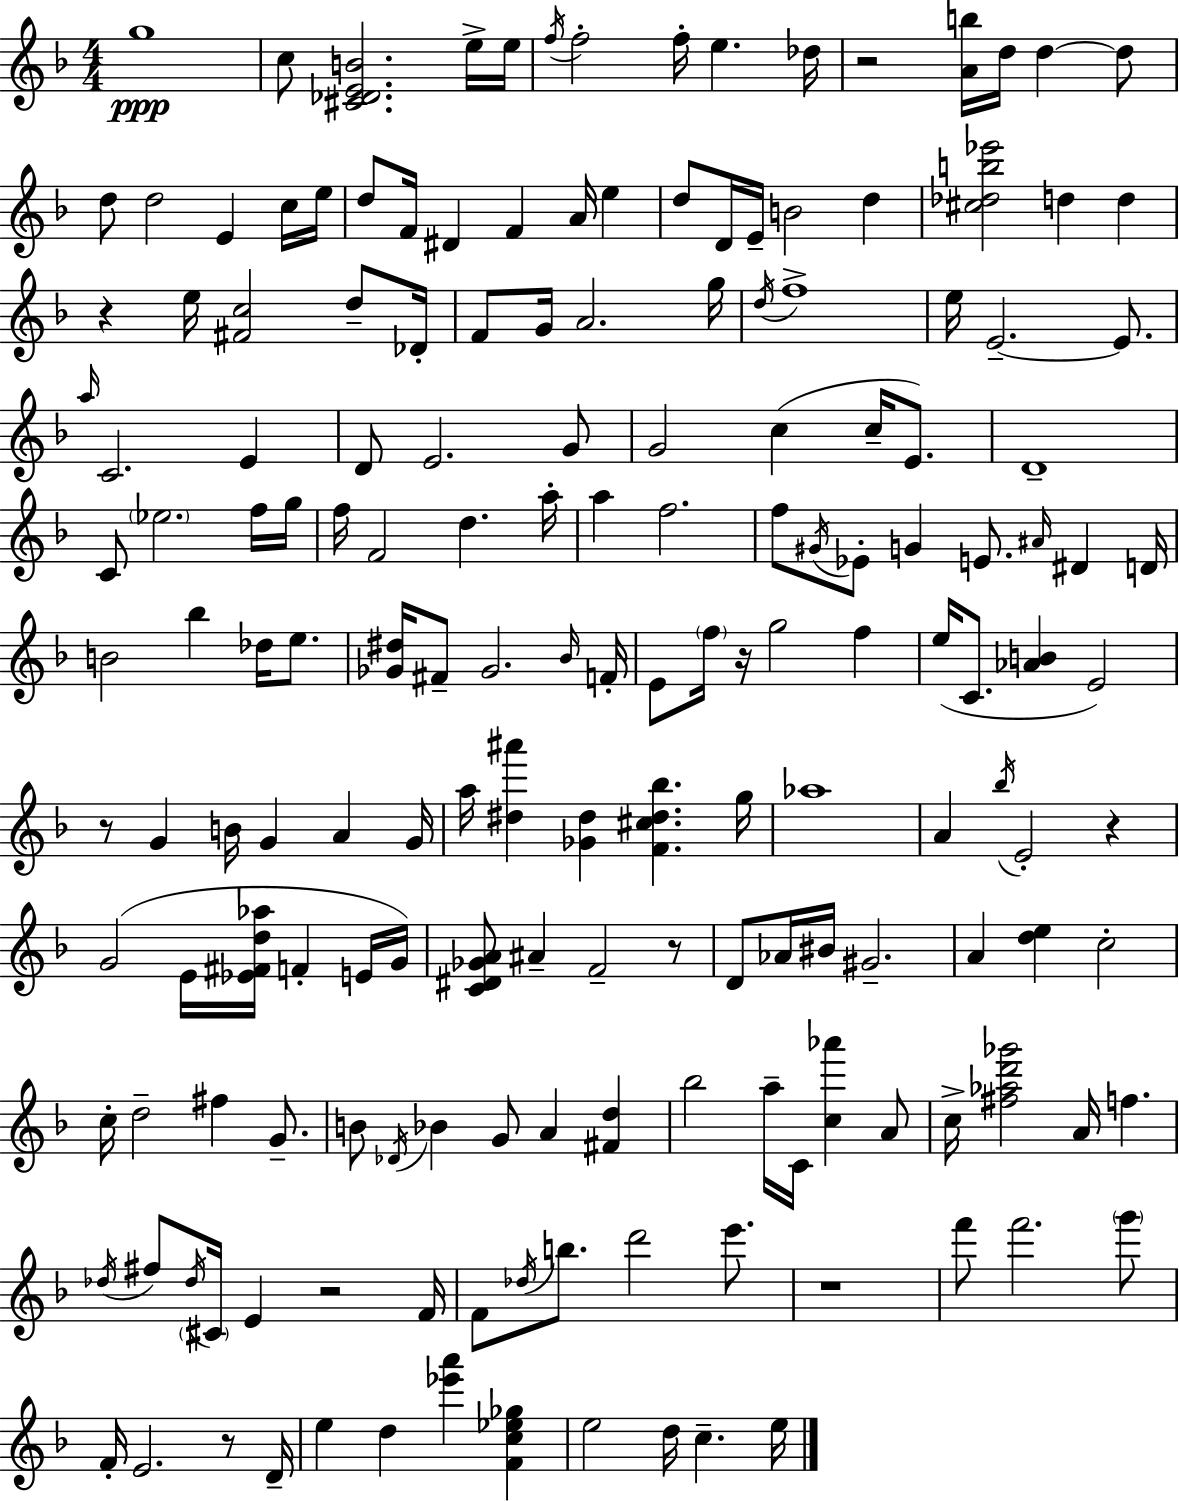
G5/w C5/e [C#4,Db4,E4,B4]/h. E5/s E5/s {F5/s} F5/h F5/s E5/q. Db5/s R/h [A4,B5]/s D5/s D5/q D5/e D5/e D5/h E4/q C5/s E5/s D5/e F4/s D#4/q F4/q A4/s E5/q D5/e D4/s E4/s B4/h D5/q [C#5,Db5,B5,Eb6]/h D5/q D5/q R/q E5/s [F#4,C5]/h D5/e Db4/s F4/e G4/s A4/h. G5/s {D5/s} F5/w E5/s E4/h. E4/e. {A5/s} C4/h. E4/q D4/e E4/h. G4/e G4/h C5/q C5/s E4/e. D4/w C4/e Eb5/h. F5/s G5/s F5/s F4/h D5/q. A5/s A5/q F5/h. F5/e {G#4/s} Eb4/e G4/q E4/e. {A#4/s} D#4/q D4/s B4/h Bb5/q Db5/s E5/e. [Gb4,D#5]/s F#4/e Gb4/h. {Bb4/s} F4/s E4/e F5/s R/s G5/h F5/q E5/s C4/e. [Ab4,B4]/q E4/h R/e G4/q B4/s G4/q A4/q G4/s A5/s [D#5,A#6]/q [Gb4,D#5]/q [F4,C#5,D#5,Bb5]/q. G5/s Ab5/w A4/q {Bb5/s} E4/h R/q G4/h E4/s [Eb4,F#4,D5,Ab5]/s F4/q E4/s G4/s [C4,D#4,Gb4,A4]/e A#4/q F4/h R/e D4/e Ab4/s B#4/s G#4/h. A4/q [D5,E5]/q C5/h C5/s D5/h F#5/q G4/e. B4/e {Db4/s} Bb4/q G4/e A4/q [F#4,D5]/q Bb5/h A5/s C4/s [C5,Ab6]/q A4/e C5/s [F#5,Ab5,D6,Gb6]/h A4/s F5/q. {Db5/s} F#5/e {Db5/s} C#4/s E4/q R/h F4/s F4/e {Db5/s} B5/e. D6/h E6/e. R/w F6/e F6/h. G6/e F4/s E4/h. R/e D4/s E5/q D5/q [Eb6,A6]/q [F4,C5,Eb5,Gb5]/q E5/h D5/s C5/q. E5/s